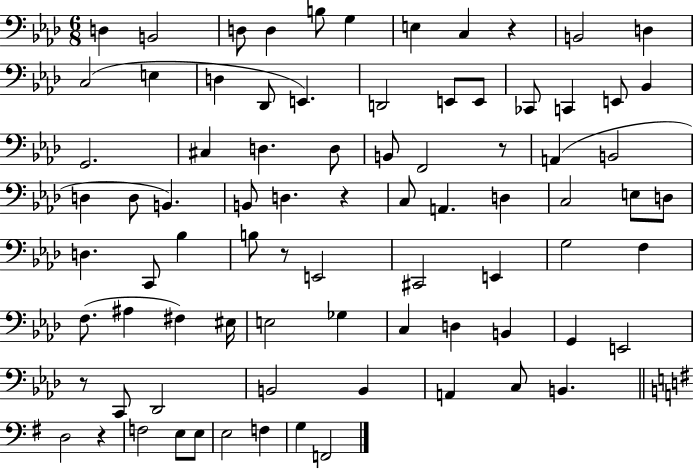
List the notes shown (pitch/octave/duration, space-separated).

D3/q B2/h D3/e D3/q B3/e G3/q E3/q C3/q R/q B2/h D3/q C3/h E3/q D3/q Db2/e E2/q. D2/h E2/e E2/e Cb2/e C2/q E2/e Bb2/q G2/h. C#3/q D3/q. D3/e B2/e F2/h R/e A2/q B2/h D3/q D3/e B2/q. B2/e D3/q. R/q C3/e A2/q. D3/q C3/h E3/e D3/e D3/q. C2/e Bb3/q B3/e R/e E2/h C#2/h E2/q G3/h F3/q F3/e. A#3/q F#3/q E#3/s E3/h Gb3/q C3/q D3/q B2/q G2/q E2/h R/e C2/e Db2/h B2/h B2/q A2/q C3/e B2/q. D3/h R/q F3/h E3/e E3/e E3/h F3/q G3/q F2/h